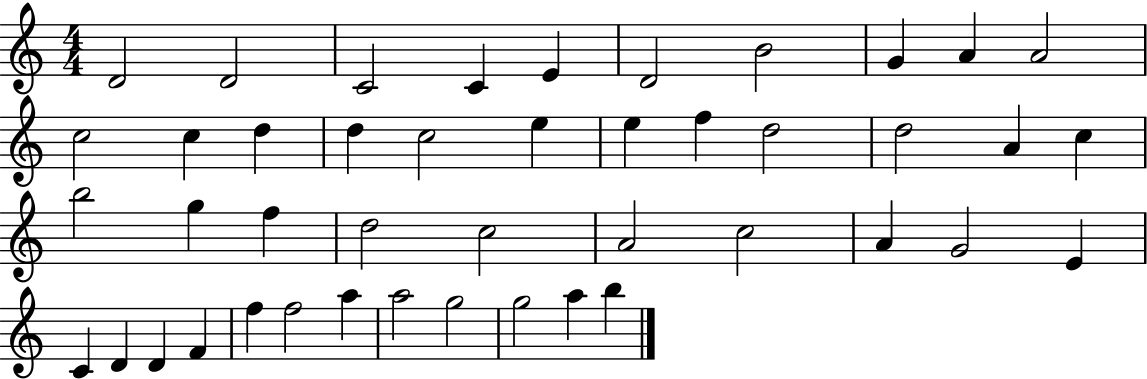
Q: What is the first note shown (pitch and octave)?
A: D4